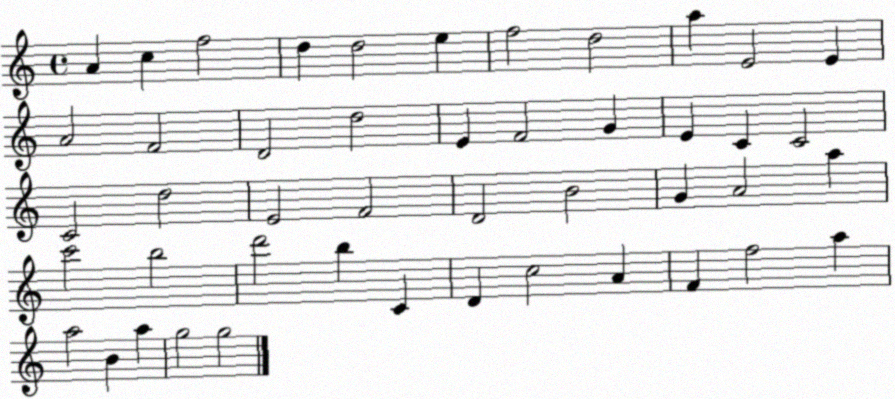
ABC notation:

X:1
T:
M:C
L:1/8
K:C
A2 c2 f4 | d2 d4 e2 | f4 d4 | a2 E4 E2 |
A4 F4 | D4 d4 | E2 F4 G2 | E2 C2 C4 |
C4 d4 | E4 F4 | D4 B4 | G2 A4 a2 |
c'4 b4 | d'4 b2 C2 | D2 c4 A2 | F2 f4 a2 |
a4 B2 a2 | g4 g4 |]